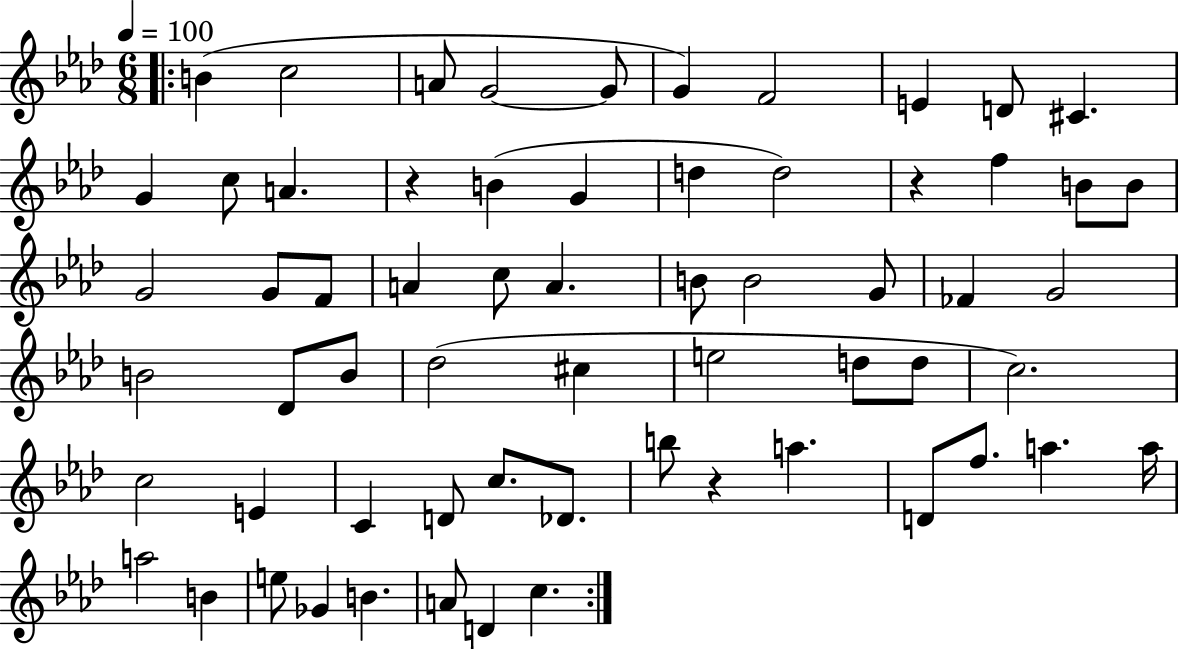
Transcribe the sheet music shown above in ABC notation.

X:1
T:
M:6/8
L:1/8
Q:1/4=100
K:Ab
|: (=B2 c4 | =A G4- G | G2) F4 | =E2 =D ^C3 |
G2 c =A3 | z2 (=B2 G2 | =d2 =d4) | z2 f2 =B =B |
G4 G F | =A2 c =A3 | =B =B4 G | _F2 G4 |
=B4 D =B | (d4 ^c2 | =e4 =d =d | c6) |
c4 =E2 | C2 =D c3/2 _D3/2 | =b z2 =a3 | =D f3/2 =a3 =a/2 |
=a4 =B2 | =e _G2 =B3 | =A =D2 c3 :|